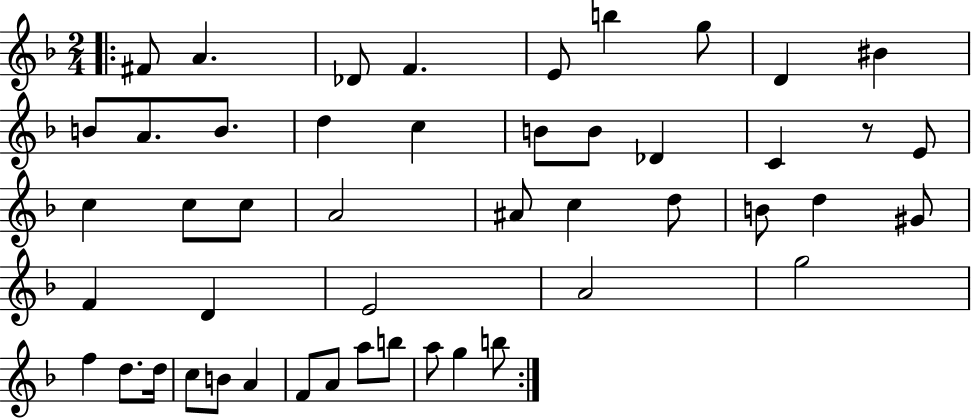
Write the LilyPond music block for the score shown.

{
  \clef treble
  \numericTimeSignature
  \time 2/4
  \key f \major
  \repeat volta 2 { \bar ".|:" fis'8 a'4. | des'8 f'4. | e'8 b''4 g''8 | d'4 bis'4 | \break b'8 a'8. b'8. | d''4 c''4 | b'8 b'8 des'4 | c'4 r8 e'8 | \break c''4 c''8 c''8 | a'2 | ais'8 c''4 d''8 | b'8 d''4 gis'8 | \break f'4 d'4 | e'2 | a'2 | g''2 | \break f''4 d''8. d''16 | c''8 b'8 a'4 | f'8 a'8 a''8 b''8 | a''8 g''4 b''8 | \break }
}